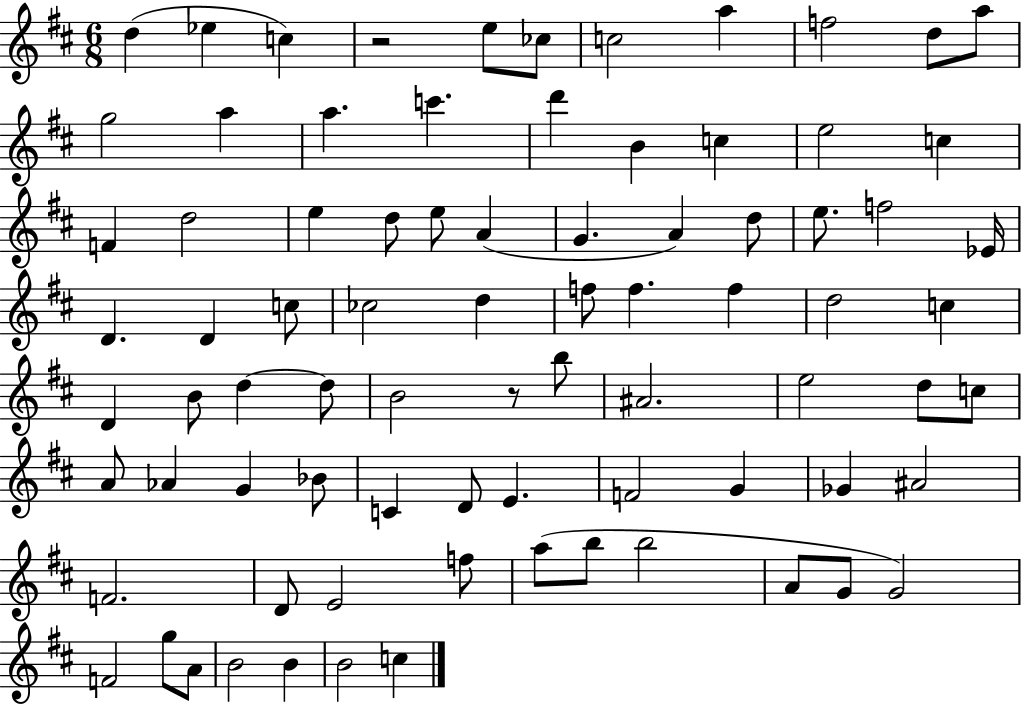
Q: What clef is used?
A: treble